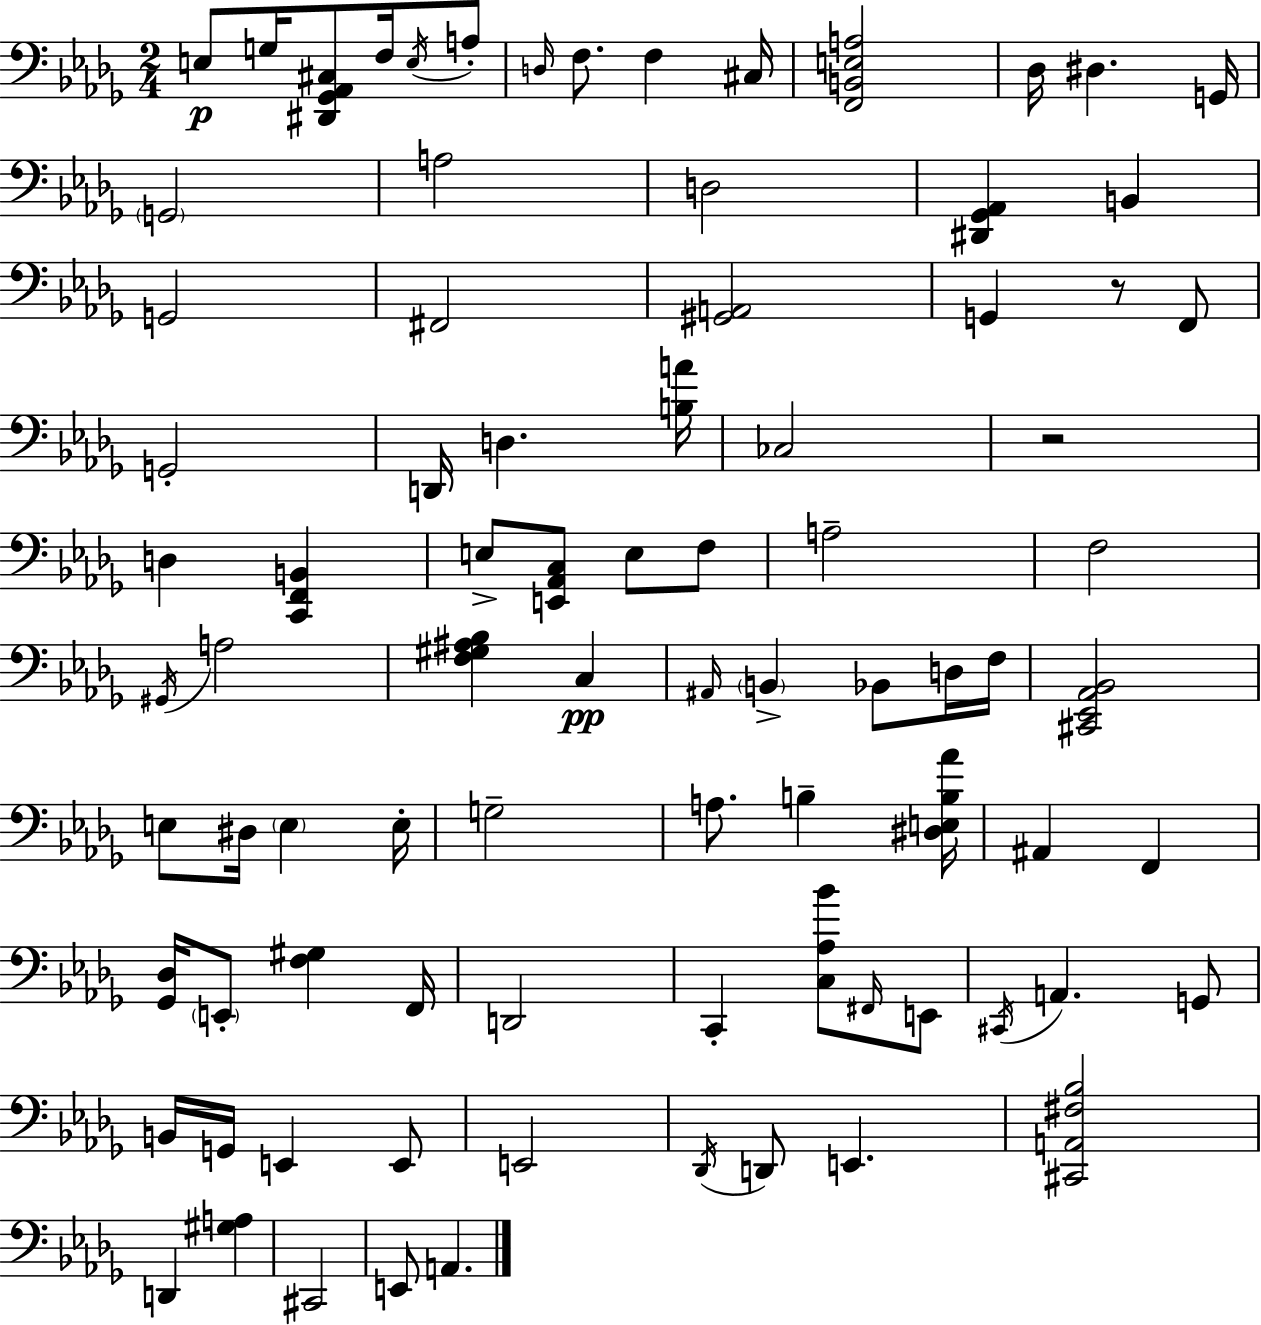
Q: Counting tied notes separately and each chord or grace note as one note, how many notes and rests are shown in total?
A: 85